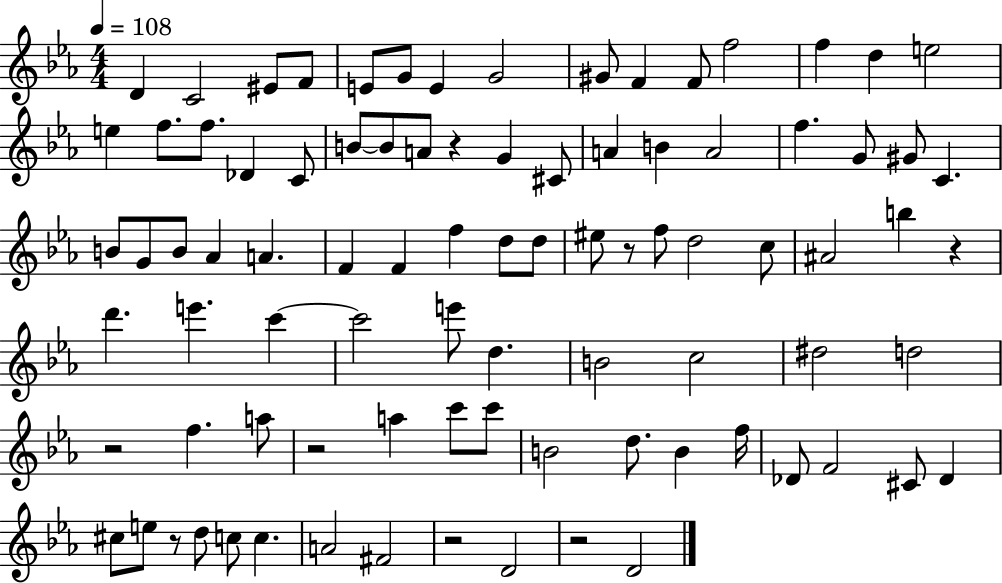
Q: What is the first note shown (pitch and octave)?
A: D4